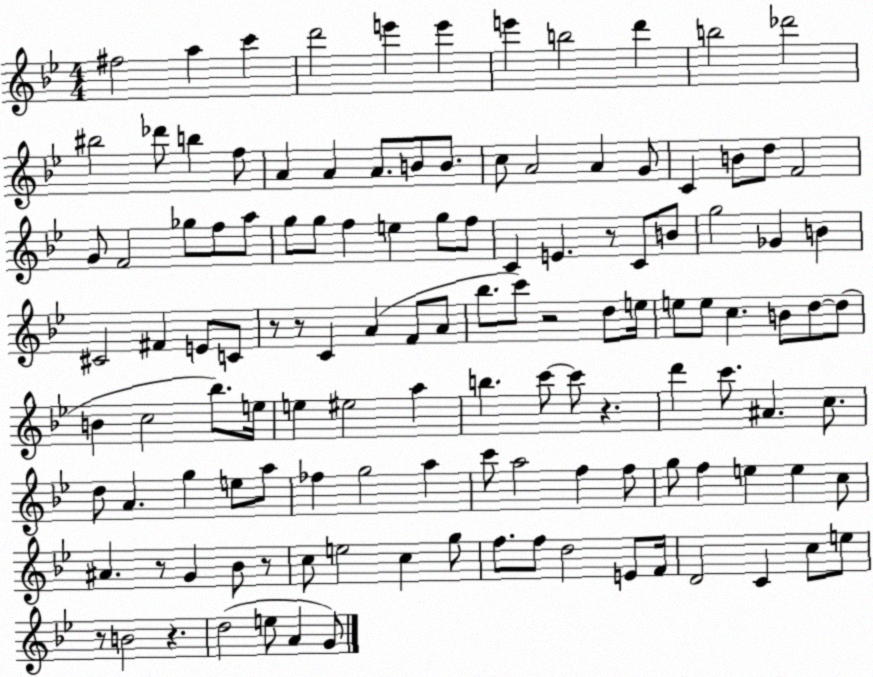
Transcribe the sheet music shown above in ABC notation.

X:1
T:
M:4/4
L:1/8
K:Bb
^f4 a2 c'2 | d'4 =e'2 =e'2 | =e'2 =b4 d'2 | =b4 _d'4 |
^b4 _d' =b2 f | A2 A2 A3/2 =B =B3/2 | c A4 A2 G | C2 =B d F4 |
G F4 _g f a | g g f2 =e2 g f | C2 =E3 z C =B | g4 _G2 =B2 |
^C4 ^F2 =E =C | z z C2 (A2 F A | b3/2 c') z4 d =e/2 | =e =e c3 =B d- (d |
=B2 c4 _b3/2) =e/2 | =e2 ^e4 a2 | =b3 c'- c' z3 | d'2 c'3/2 ^A3 c3/2 |
d A3 g2 =e a | _f2 g4 a2 | c' a4 f2 f | g f2 =e2 =e2 c |
^A3 z G2 B z | c =e4 c2 g | f3/2 f d4 =E F/2 | D4 C2 c =e |
z =B4 z3 | (d4 =e A2 G) |]